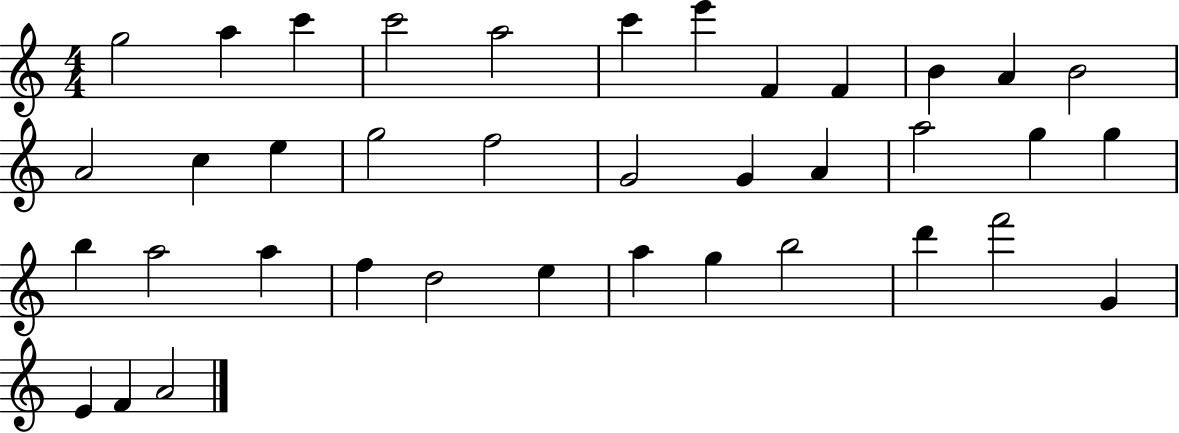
G5/h A5/q C6/q C6/h A5/h C6/q E6/q F4/q F4/q B4/q A4/q B4/h A4/h C5/q E5/q G5/h F5/h G4/h G4/q A4/q A5/h G5/q G5/q B5/q A5/h A5/q F5/q D5/h E5/q A5/q G5/q B5/h D6/q F6/h G4/q E4/q F4/q A4/h